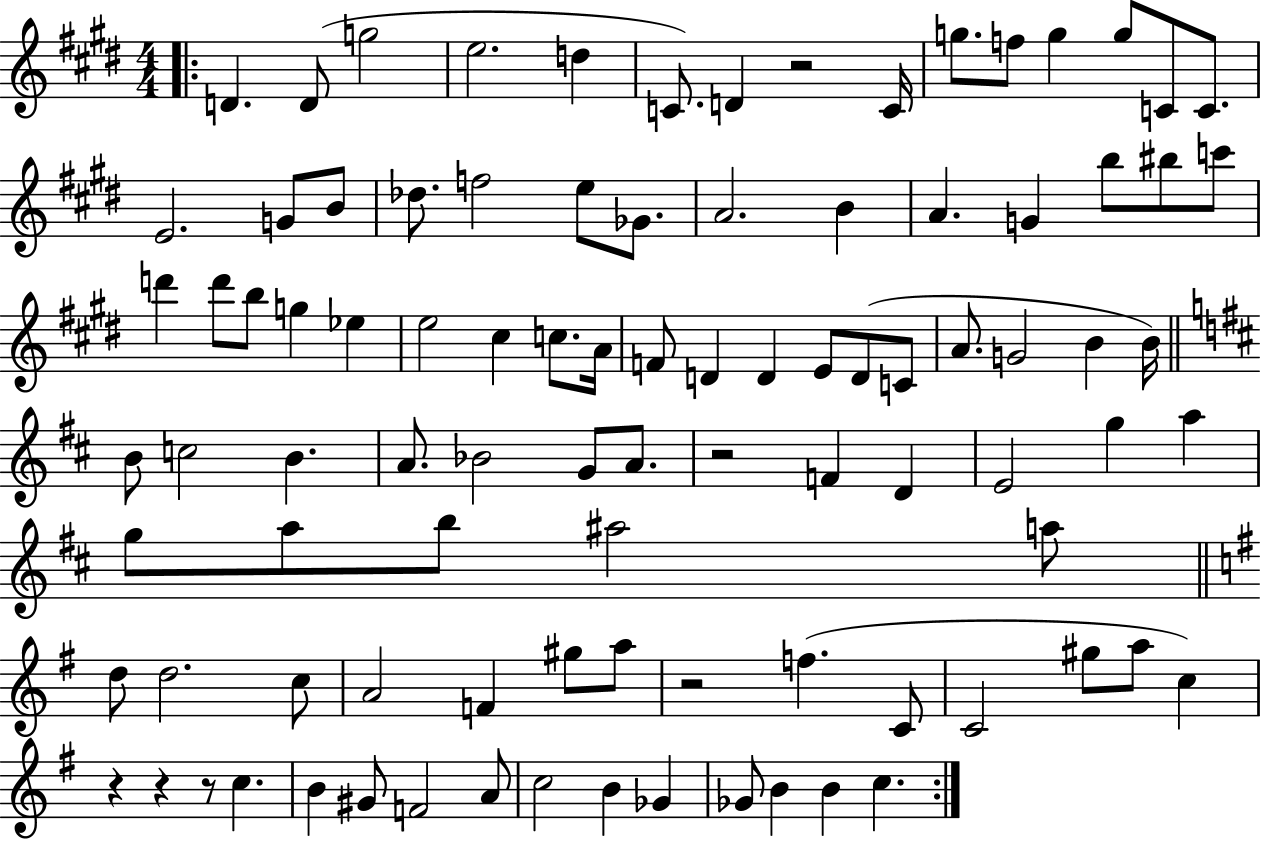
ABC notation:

X:1
T:
M:4/4
L:1/8
K:E
|: =D3 (=D =g4 | e6 =d2 | =C3/2) =D2 z4 =C/2 | =g3/2 =f =g2 =g =C =C3/2 |
E6 =G B | _d3/2 =f4 e _G3/2 | A6 B2 | A3 =G2 b ^b =c' |
=d'2 =d' b =g2 _e2 | e4 c2 =c3/2 A/2 | =F =D2 =D2 E (=D =C | A3/2 =G4 B2 B/2) ||
K:Bm
B =c4 B3 | A3/2 _B4 G A3/2 | z4 =F2 D2 | E4 g2 a2 |
g a b ^a4 =a ||
K:G
d d6 c | A4 =F2 ^g a | z4 (=f3 C | C4 ^g a c2) |
z2 z2 z c3 | B2 ^G =F4 A | c4 B2 _G2 | _G B2 B2 c3 :|